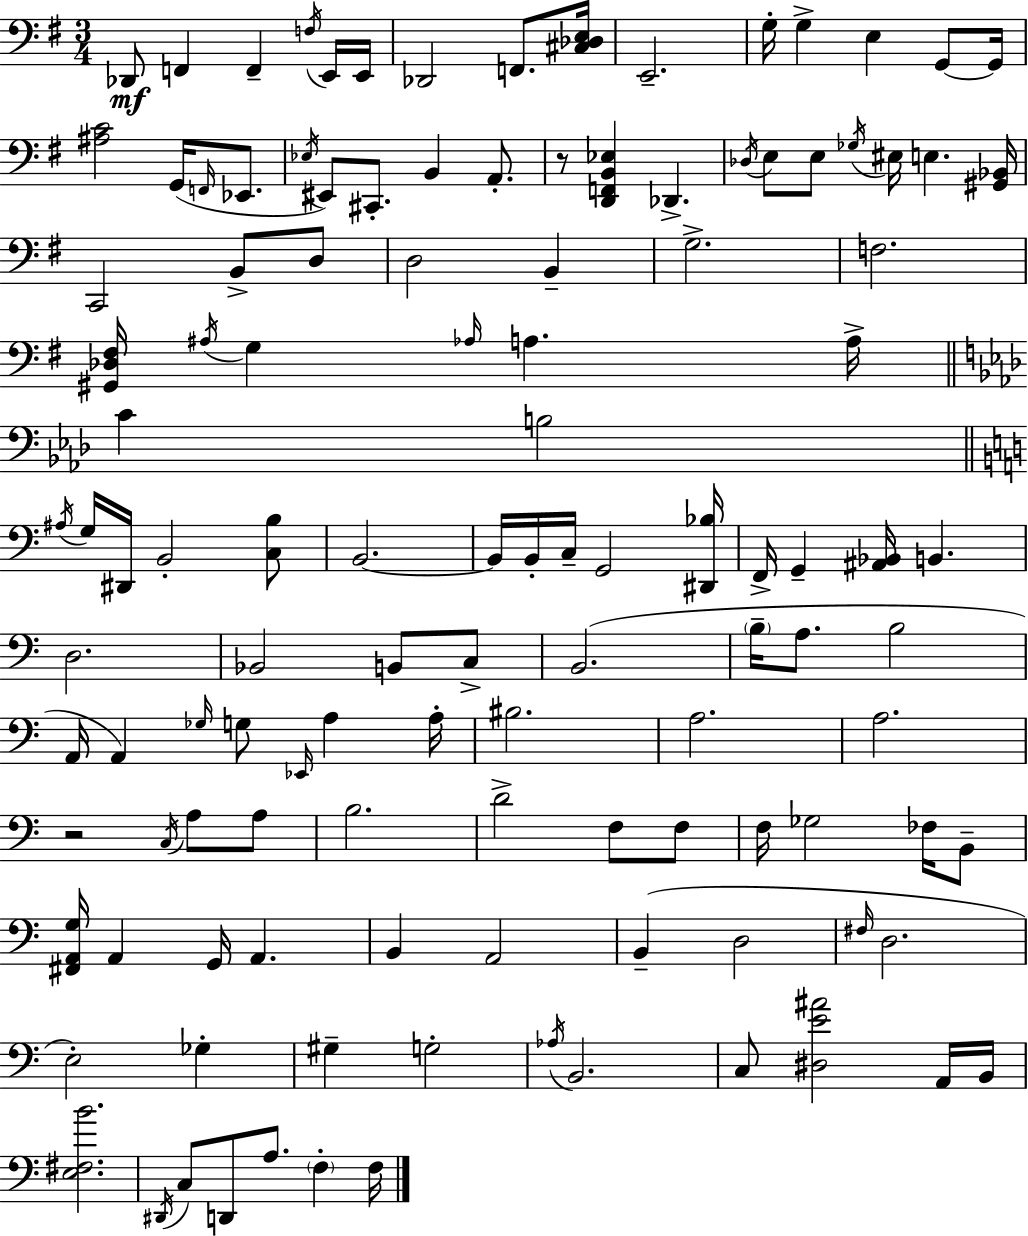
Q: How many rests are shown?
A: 2